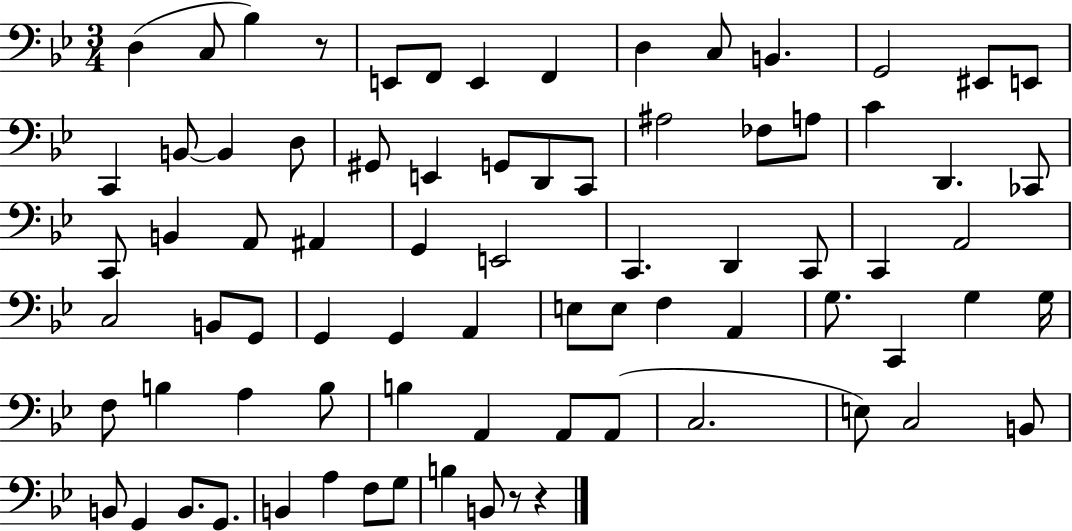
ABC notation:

X:1
T:
M:3/4
L:1/8
K:Bb clef=bass
(D,2 C, B,2) z | =E,, F,, =E,,2 F,,2 | D,2 C, =B,,3 | G,,4 ^E,, =E,, |
C,,2 =B,,- =B,,2 D, | ^G,, =E,,2 =G,, D,, C,, | ^A,4 _F, =A, | C2 D,,3 _C,, |
C,, =B,,2 A,, ^A,,2 | G,,2 =E,,4 | C,,3 D,,2 C,, | C,,2 A,,4 |
C,4 =B,, G,, | G,,2 G,,2 A,,2 | =E, =E, F,2 A,,2 | G,3/2 C,,2 G,2 G,/2 |
F, =B,2 A,2 =B, | =B,2 A,,2 A,, (A,, | C,6 | =E,) C,4 =B,, |
=B,, G,,2 =B,,3/2 G,,3/2 | =B,,2 A,2 F, G, | =B,2 =B,, z z2 |]